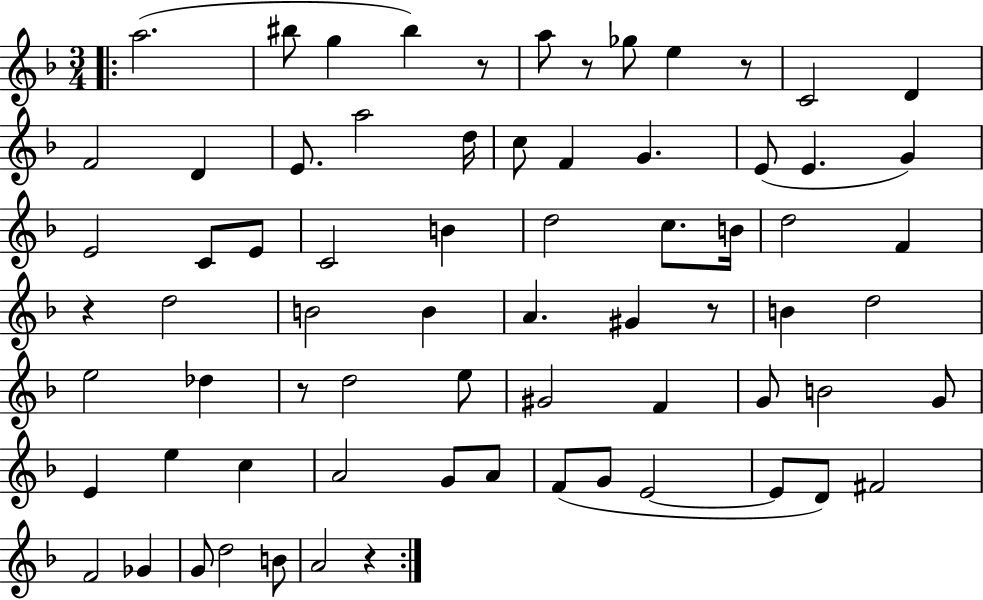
X:1
T:
M:3/4
L:1/8
K:F
|: (a6 | ^b g2 ^b2) z | a z _g e2 z | C4 D2 |
F4 D2 | E3/2 a4 d/2 | c F2 G3 | (E E3 G2) |
E4 C E | C4 =B2 | d4 c3/2 =B/2 | d4 F2 |
z2 d4 | =B4 =B2 | A3 ^G2 z | =B2 d4 |
e4 _d2 | z d4 e | ^G4 F2 | G =B4 G |
E2 e2 c2 | A4 G A | (F G E4- | E D) ^F4 |
F4 _G2 | G d4 =B | A4 z2 :|